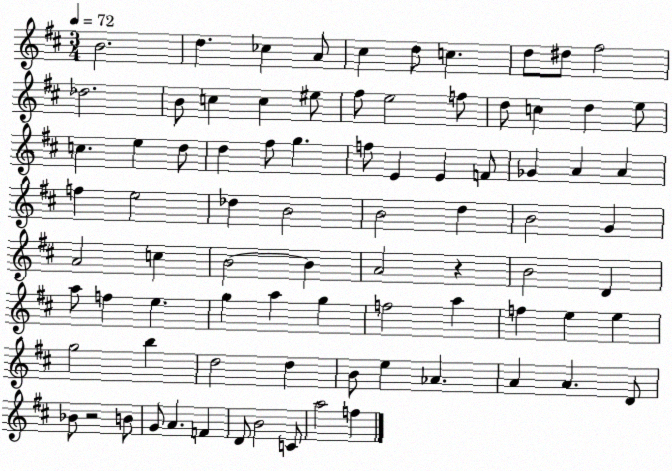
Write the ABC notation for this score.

X:1
T:
M:3/4
L:1/8
Q:1/4=72
K:D
B6 | d3 _c2 A | c2 d =c3 | d ^d f4 |
_d6 | B =c2 =c2 ^e | f e4 =f | d =c2 d2 e |
=c3 e2 d | d2 f g3 | =f E2 E2 =F | _G2 A2 A2 |
=f2 e4 | _d2 B4 | B4 d2 | B4 G2 |
A4 =c2 | B4- B2 | A4 z2 | B4 D2 |
a =f2 e3 | g2 a2 g2 | =f4 a2 | =f2 e2 e2 |
g4 b2 | d4 d2 | B e2 _A3 | A2 A3 D |
_B z4 =B | G A3 =F2 | D B4 =C | a4 =f2 |]